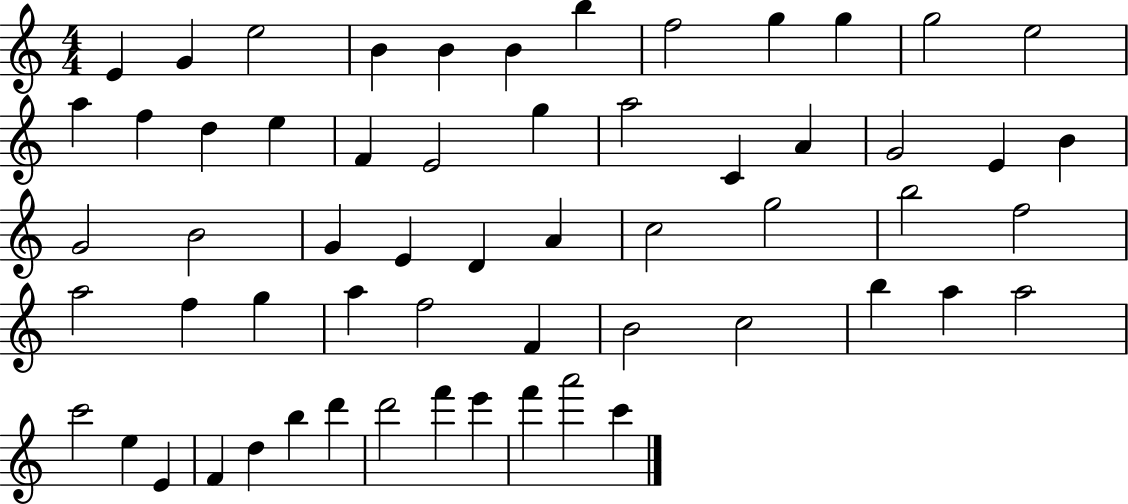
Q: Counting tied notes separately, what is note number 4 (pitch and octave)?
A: B4